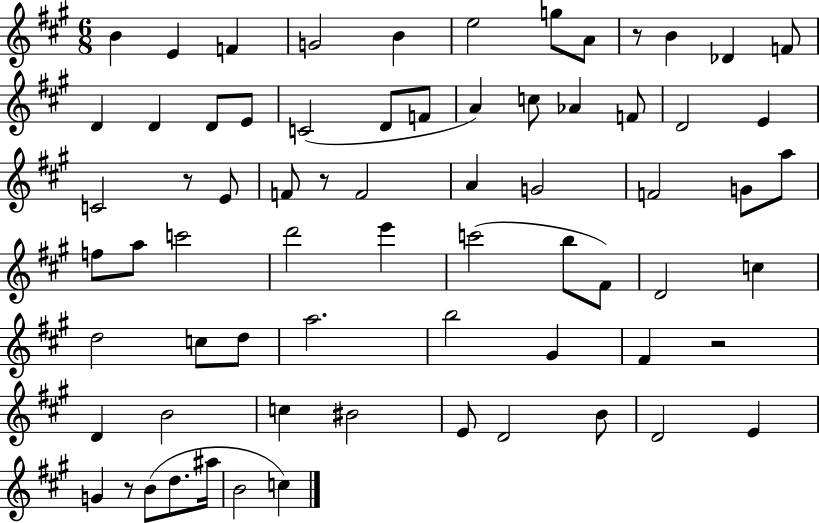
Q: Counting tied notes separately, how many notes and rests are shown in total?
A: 70